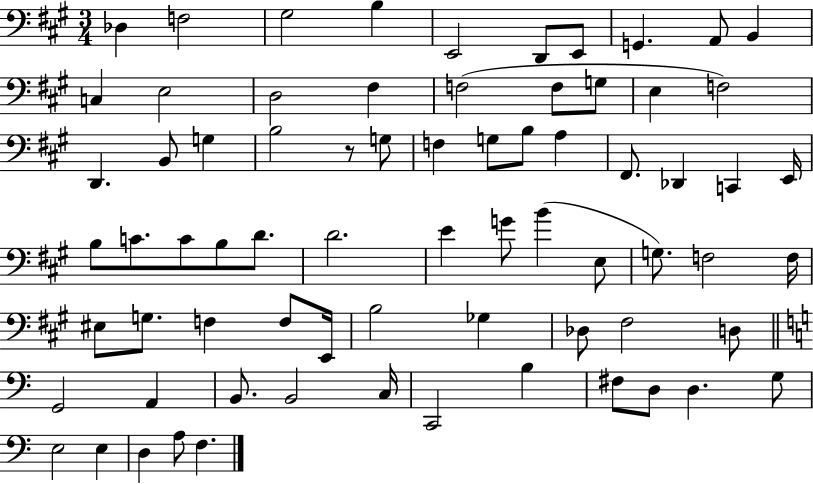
Db3/q F3/h G#3/h B3/q E2/h D2/e E2/e G2/q. A2/e B2/q C3/q E3/h D3/h F#3/q F3/h F3/e G3/e E3/q F3/h D2/q. B2/e G3/q B3/h R/e G3/e F3/q G3/e B3/e A3/q F#2/e. Db2/q C2/q E2/s B3/e C4/e. C4/e B3/e D4/e. D4/h. E4/q G4/e B4/q E3/e G3/e. F3/h F3/s E#3/e G3/e. F3/q F3/e E2/s B3/h Gb3/q Db3/e F#3/h D3/e G2/h A2/q B2/e. B2/h C3/s C2/h B3/q F#3/e D3/e D3/q. G3/e E3/h E3/q D3/q A3/e F3/q.